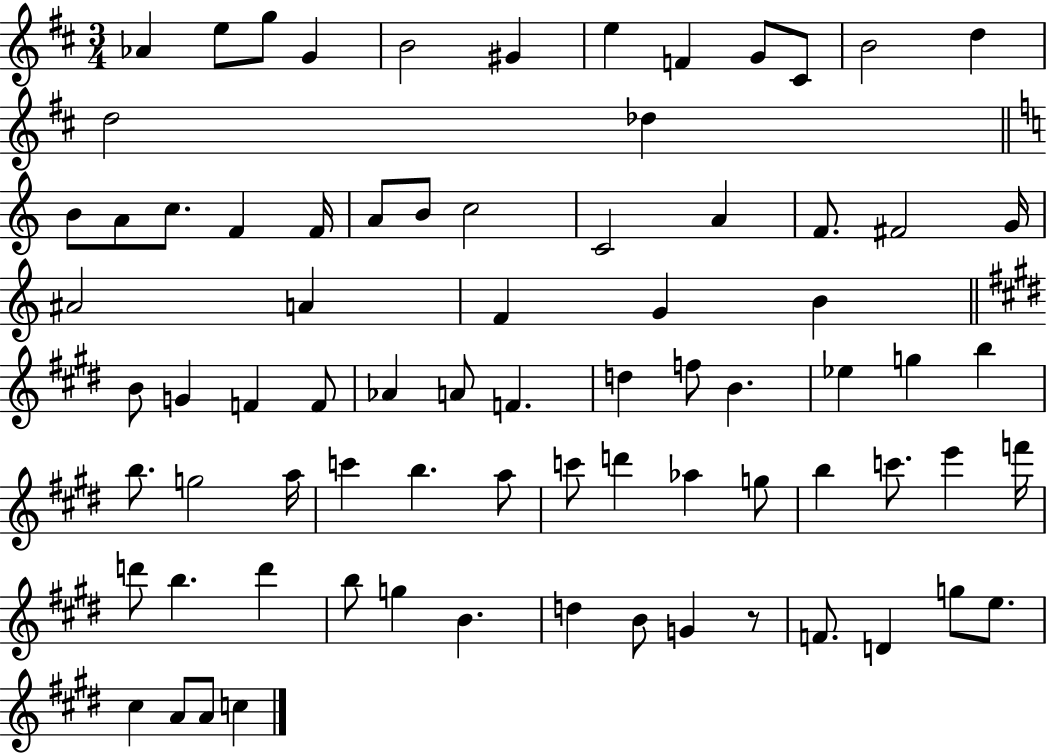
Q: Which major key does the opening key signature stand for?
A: D major